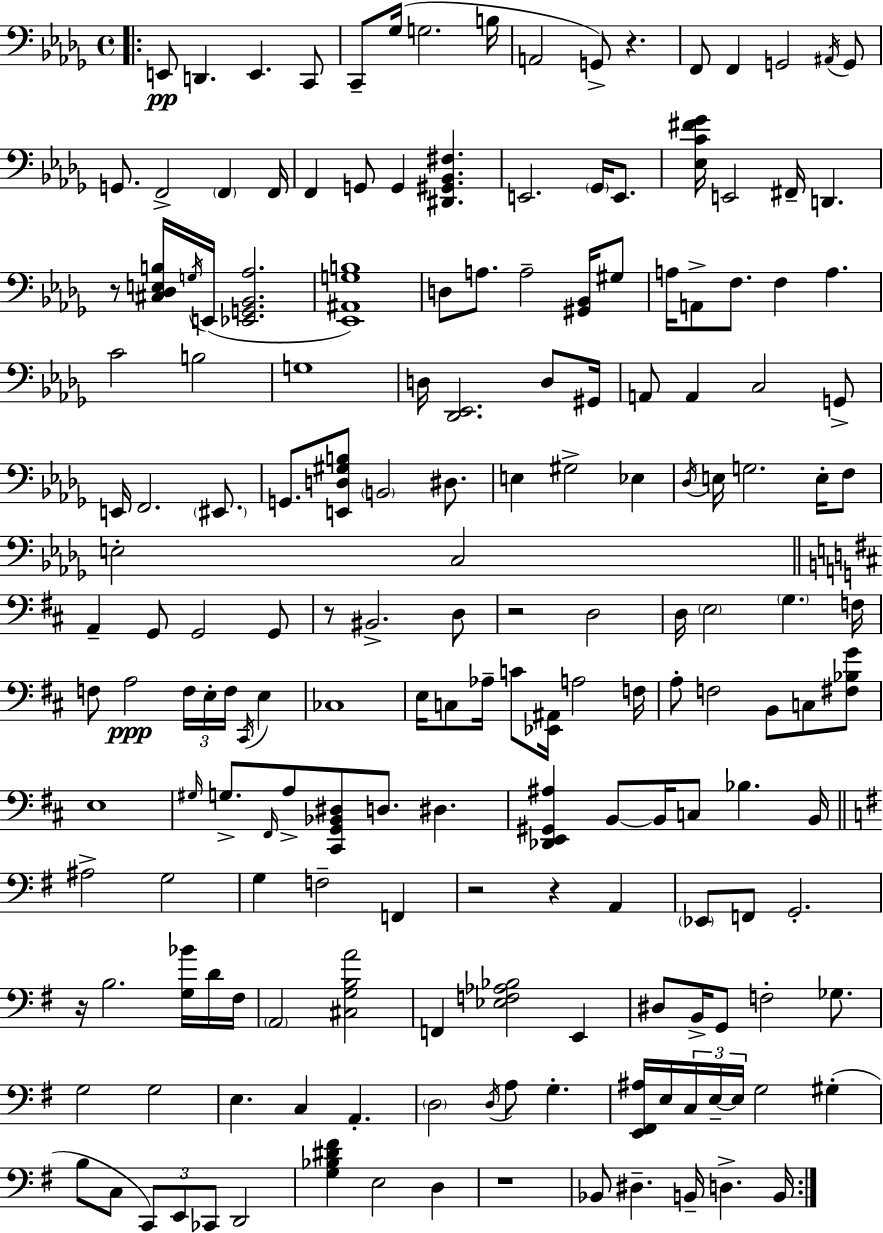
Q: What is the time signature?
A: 4/4